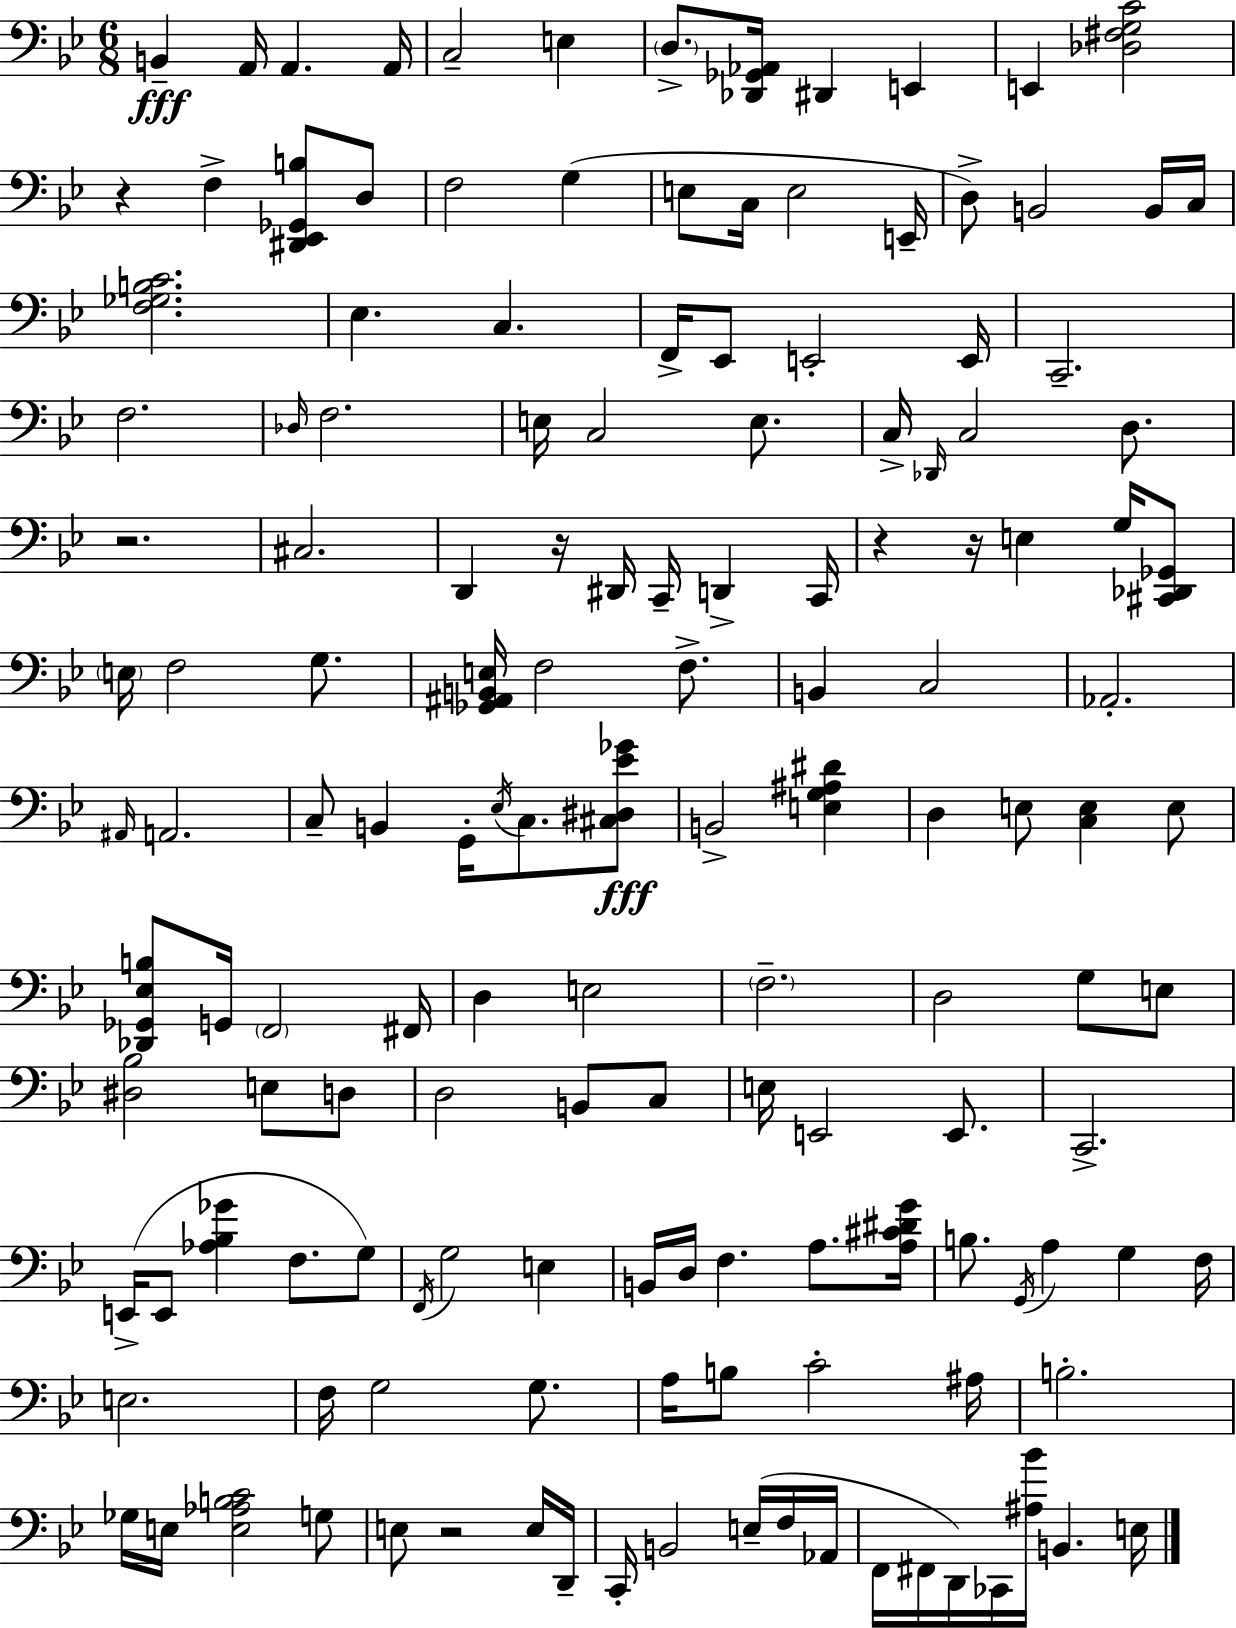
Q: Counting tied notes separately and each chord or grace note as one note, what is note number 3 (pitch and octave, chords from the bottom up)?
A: A2